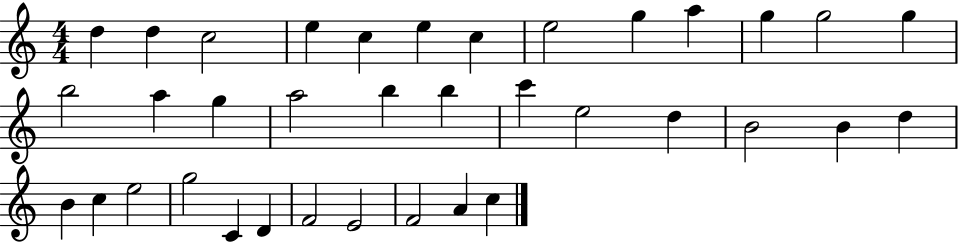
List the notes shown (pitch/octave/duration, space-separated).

D5/q D5/q C5/h E5/q C5/q E5/q C5/q E5/h G5/q A5/q G5/q G5/h G5/q B5/h A5/q G5/q A5/h B5/q B5/q C6/q E5/h D5/q B4/h B4/q D5/q B4/q C5/q E5/h G5/h C4/q D4/q F4/h E4/h F4/h A4/q C5/q